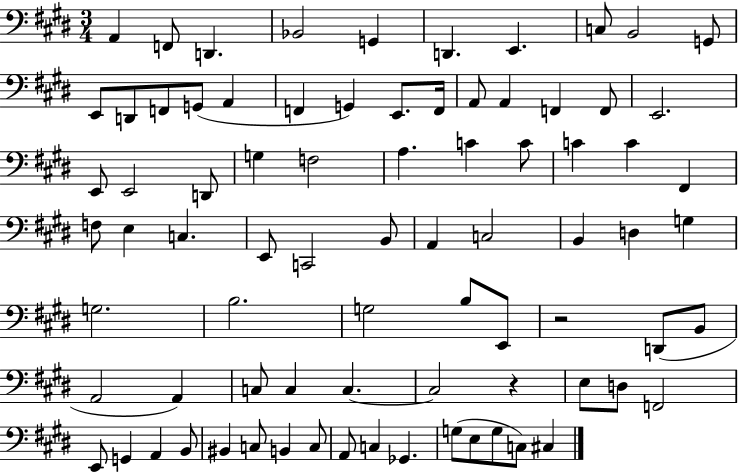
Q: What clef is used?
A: bass